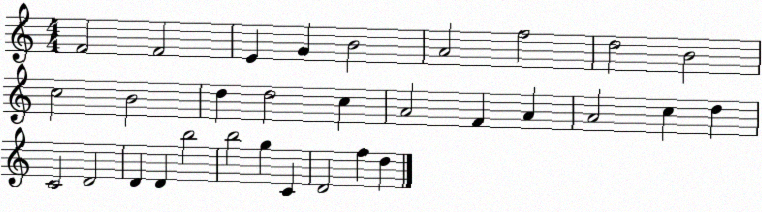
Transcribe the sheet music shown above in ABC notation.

X:1
T:
M:4/4
L:1/8
K:C
F4 F4 | E2 G2 B4 | A4 f4 | d4 B4 |
c4 B4 | d2 d4 c2 | A4 F2 A2 | A4 c2 d2 |
C4 D4 | D2 D2 b4 | b4 g2 C2 | D4 f2 d2 |]